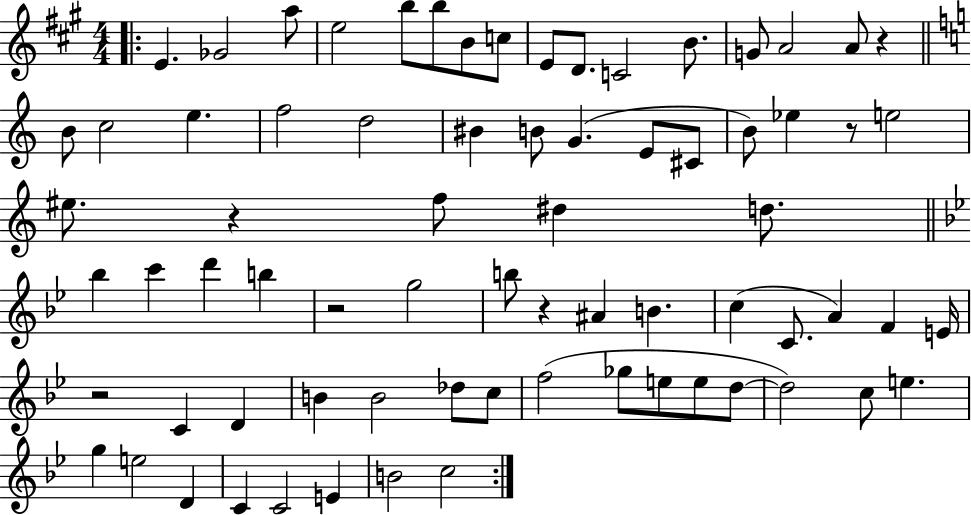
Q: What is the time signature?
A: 4/4